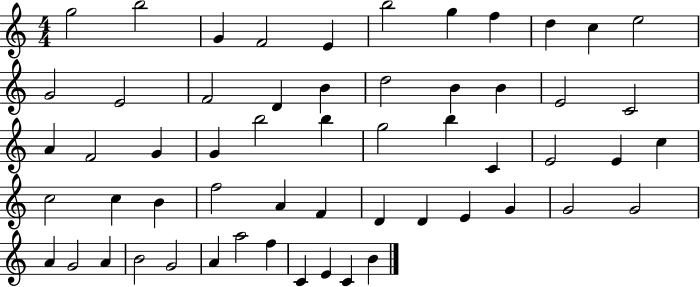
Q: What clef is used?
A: treble